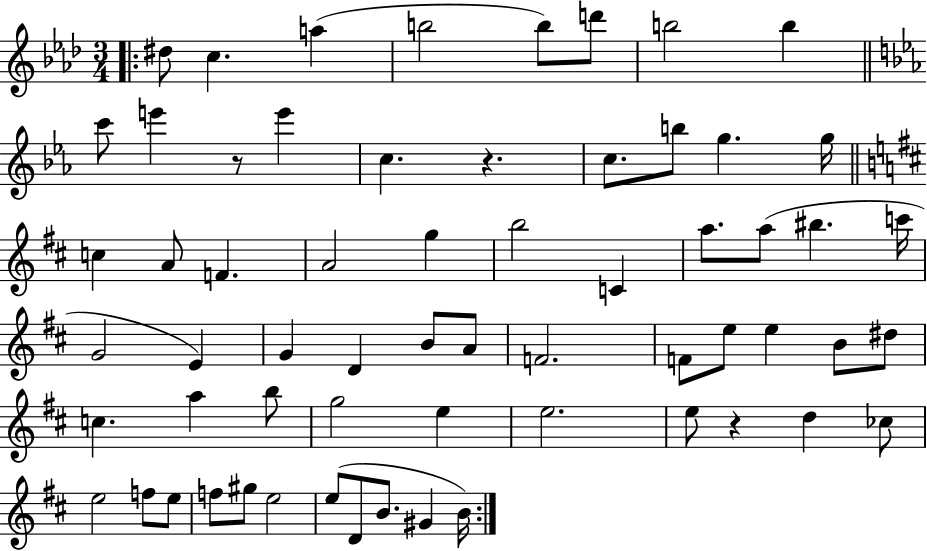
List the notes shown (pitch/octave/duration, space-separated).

D#5/e C5/q. A5/q B5/h B5/e D6/e B5/h B5/q C6/e E6/q R/e E6/q C5/q. R/q. C5/e. B5/e G5/q. G5/s C5/q A4/e F4/q. A4/h G5/q B5/h C4/q A5/e. A5/e B#5/q. C6/s G4/h E4/q G4/q D4/q B4/e A4/e F4/h. F4/e E5/e E5/q B4/e D#5/e C5/q. A5/q B5/e G5/h E5/q E5/h. E5/e R/q D5/q Cb5/e E5/h F5/e E5/e F5/e G#5/e E5/h E5/e D4/e B4/e. G#4/q B4/s